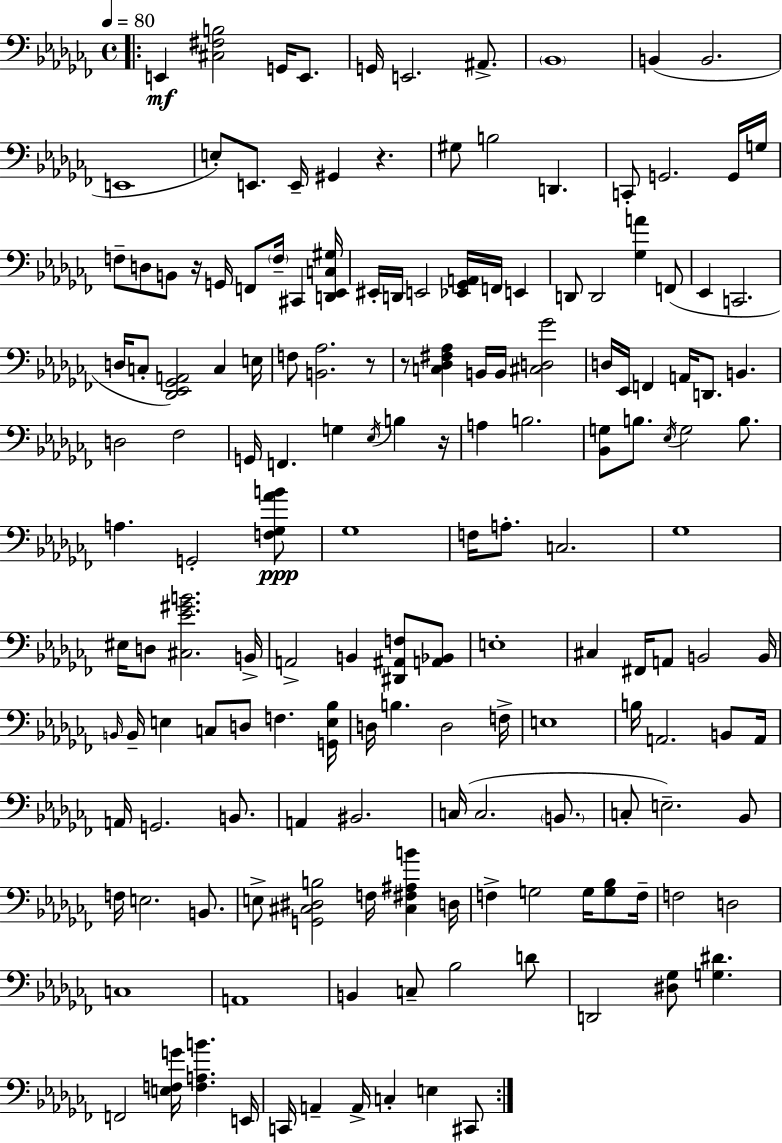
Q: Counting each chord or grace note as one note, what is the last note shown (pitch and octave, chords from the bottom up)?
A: C#2